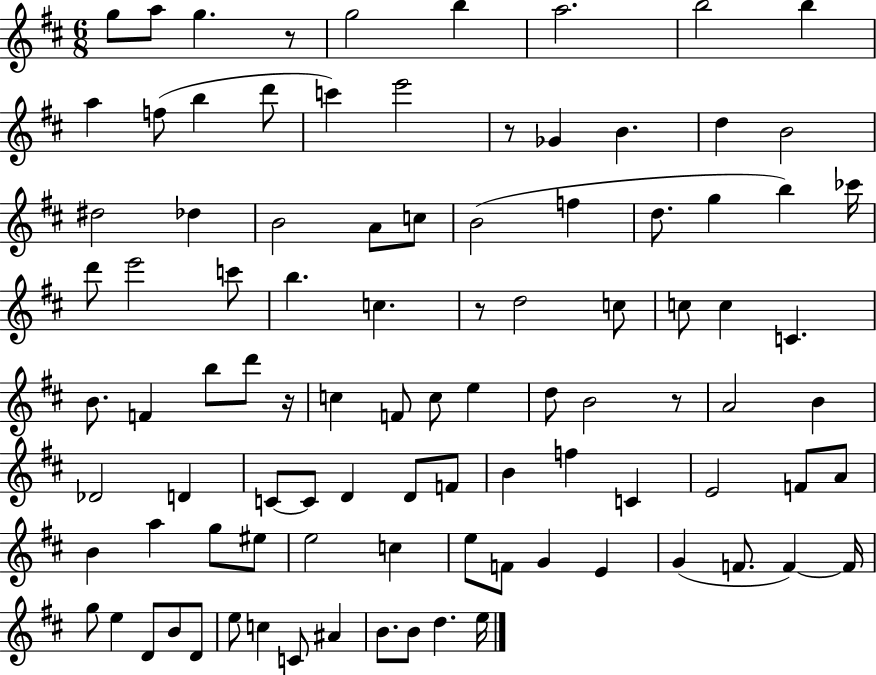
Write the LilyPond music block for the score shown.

{
  \clef treble
  \numericTimeSignature
  \time 6/8
  \key d \major
  g''8 a''8 g''4. r8 | g''2 b''4 | a''2. | b''2 b''4 | \break a''4 f''8( b''4 d'''8 | c'''4) e'''2 | r8 ges'4 b'4. | d''4 b'2 | \break dis''2 des''4 | b'2 a'8 c''8 | b'2( f''4 | d''8. g''4 b''4) ces'''16 | \break d'''8 e'''2 c'''8 | b''4. c''4. | r8 d''2 c''8 | c''8 c''4 c'4. | \break b'8. f'4 b''8 d'''8 r16 | c''4 f'8 c''8 e''4 | d''8 b'2 r8 | a'2 b'4 | \break des'2 d'4 | c'8~ c'8 d'4 d'8 f'8 | b'4 f''4 c'4 | e'2 f'8 a'8 | \break b'4 a''4 g''8 eis''8 | e''2 c''4 | e''8 f'8 g'4 e'4 | g'4( f'8. f'4~) f'16 | \break g''8 e''4 d'8 b'8 d'8 | e''8 c''4 c'8 ais'4 | b'8. b'8 d''4. e''16 | \bar "|."
}